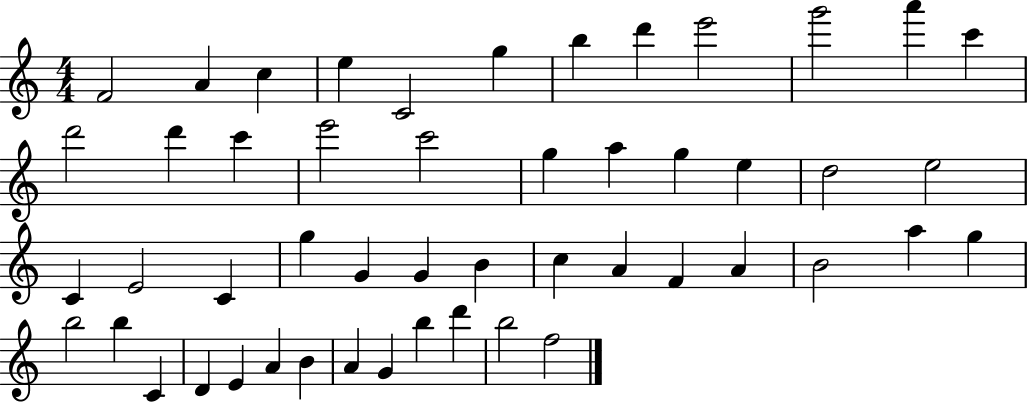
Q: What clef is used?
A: treble